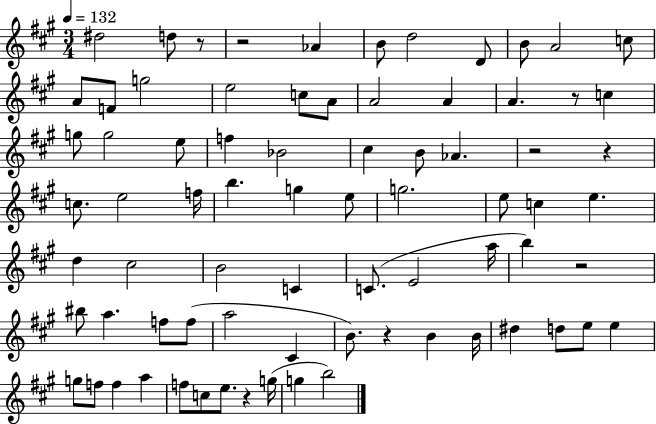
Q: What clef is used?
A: treble